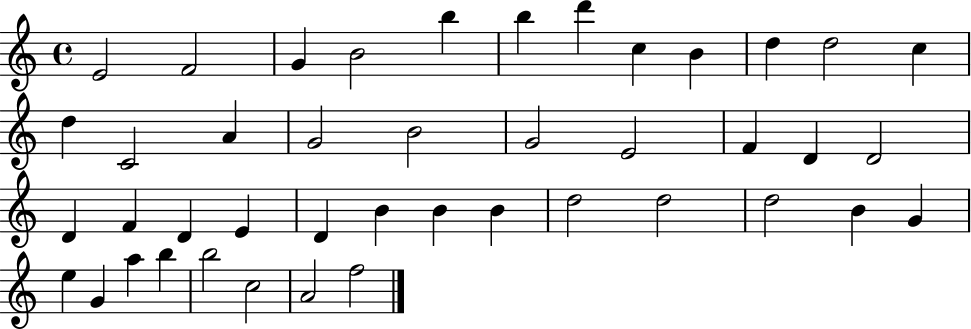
E4/h F4/h G4/q B4/h B5/q B5/q D6/q C5/q B4/q D5/q D5/h C5/q D5/q C4/h A4/q G4/h B4/h G4/h E4/h F4/q D4/q D4/h D4/q F4/q D4/q E4/q D4/q B4/q B4/q B4/q D5/h D5/h D5/h B4/q G4/q E5/q G4/q A5/q B5/q B5/h C5/h A4/h F5/h